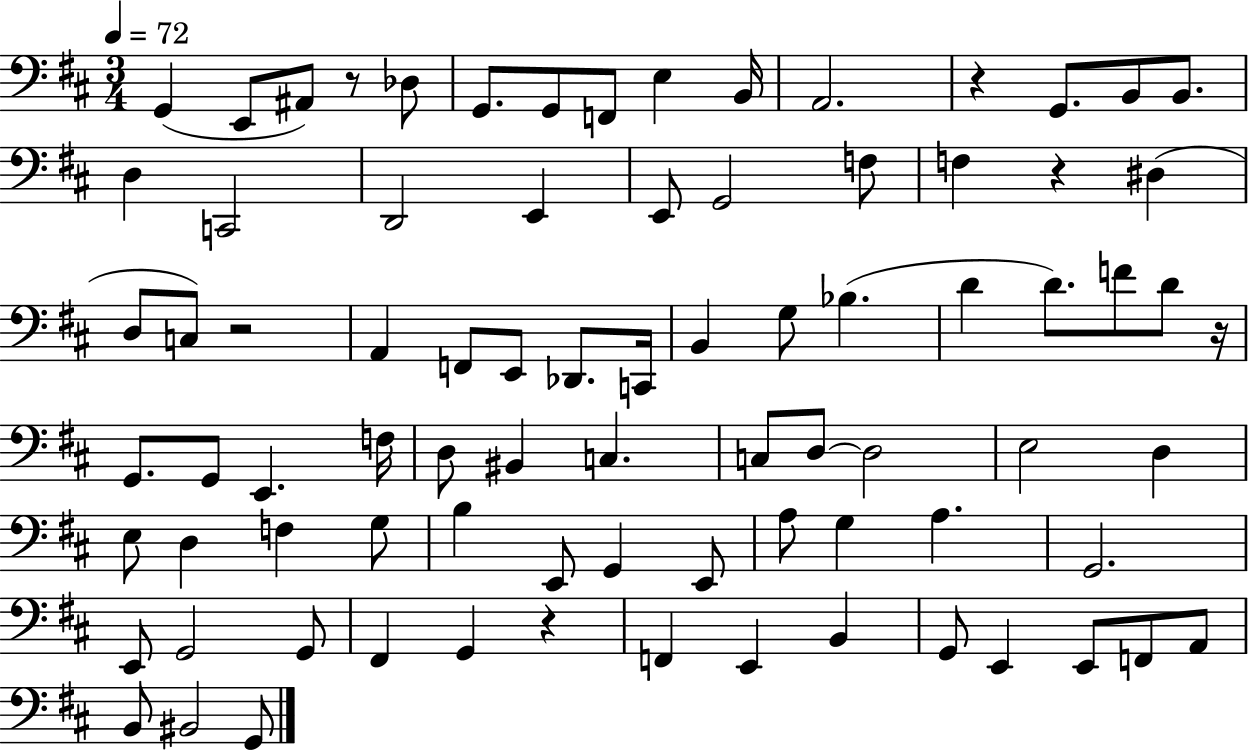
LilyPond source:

{
  \clef bass
  \numericTimeSignature
  \time 3/4
  \key d \major
  \tempo 4 = 72
  g,4( e,8 ais,8) r8 des8 | g,8. g,8 f,8 e4 b,16 | a,2. | r4 g,8. b,8 b,8. | \break d4 c,2 | d,2 e,4 | e,8 g,2 f8 | f4 r4 dis4( | \break d8 c8) r2 | a,4 f,8 e,8 des,8. c,16 | b,4 g8 bes4.( | d'4 d'8.) f'8 d'8 r16 | \break g,8. g,8 e,4. f16 | d8 bis,4 c4. | c8 d8~ d2 | e2 d4 | \break e8 d4 f4 g8 | b4 e,8 g,4 e,8 | a8 g4 a4. | g,2. | \break e,8 g,2 g,8 | fis,4 g,4 r4 | f,4 e,4 b,4 | g,8 e,4 e,8 f,8 a,8 | \break b,8 bis,2 g,8 | \bar "|."
}